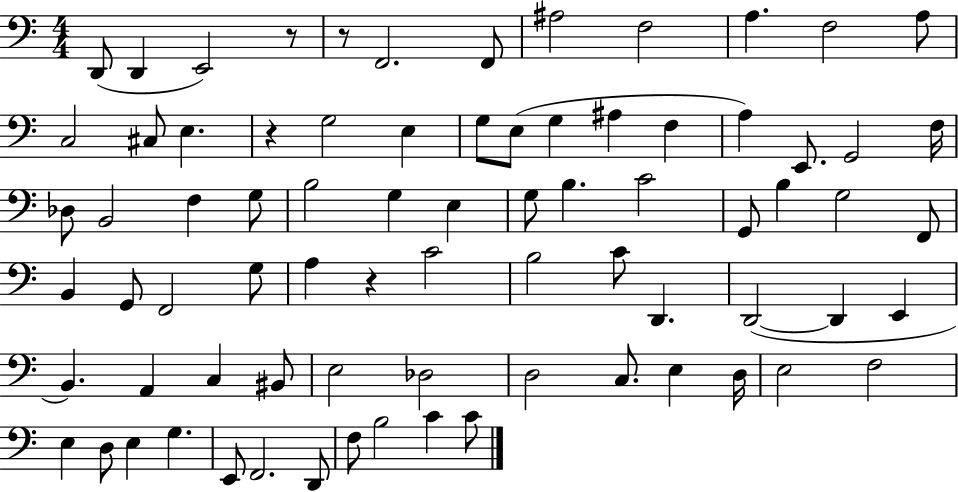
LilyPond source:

{
  \clef bass
  \numericTimeSignature
  \time 4/4
  \key c \major
  d,8( d,4 e,2) r8 | r8 f,2. f,8 | ais2 f2 | a4. f2 a8 | \break c2 cis8 e4. | r4 g2 e4 | g8 e8( g4 ais4 f4 | a4) e,8. g,2 f16 | \break des8 b,2 f4 g8 | b2 g4 e4 | g8 b4. c'2 | g,8 b4 g2 f,8 | \break b,4 g,8 f,2 g8 | a4 r4 c'2 | b2 c'8 d,4. | d,2~( d,4 e,4 | \break b,4.) a,4 c4 bis,8 | e2 des2 | d2 c8. e4 d16 | e2 f2 | \break e4 d8 e4 g4. | e,8 f,2. d,8 | f8 b2 c'4 c'8 | \bar "|."
}